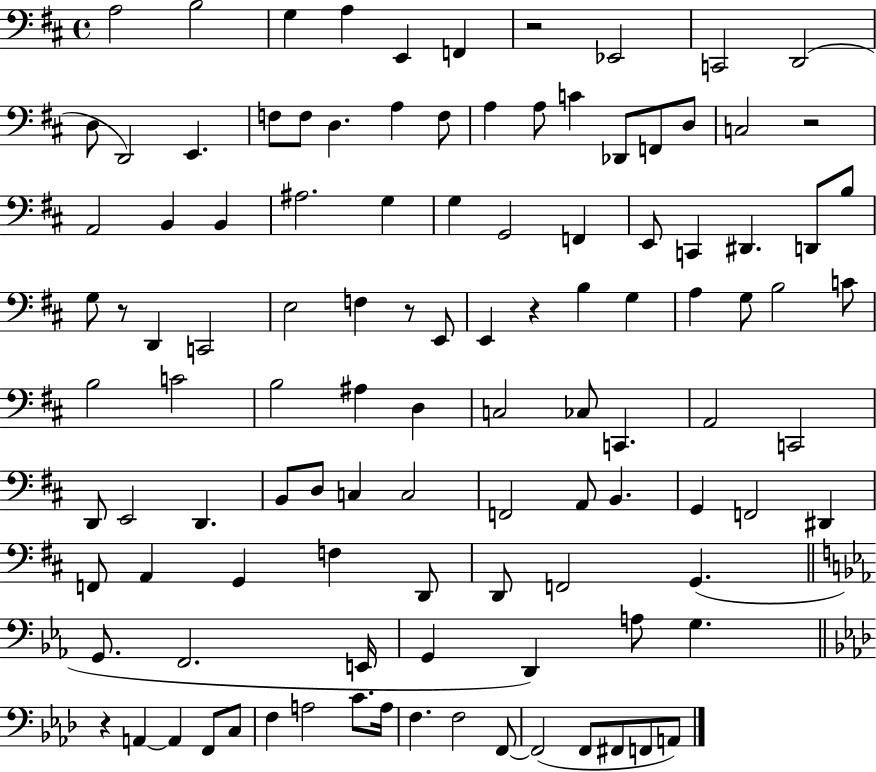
X:1
T:
M:C
L:1/8
K:D clef=bass
A,4 B,4 | G,2 A,2 E,,2 =F,,2 | z4 _E,,4 | =C,,4 (D,,4 |
D, D,,4) E,,3 | =F, =F, D,3 A,2 =F, | A,2 A, =C2 _D,, =F,, =D, | =C,4 z4 |
A,,4 B,,2 B,,2 | ^A,6 G,2 | G,2 G,,4 =F,,2 | E,, =C,,2 ^D,,3 =D,, B, |
G, z D,,2 =C,,4 | E,4 =F,2 z E,, | E,,2 z2 B,2 G,2 | A,2 G, B,4 =C |
B,4 =C4 | B,4 ^A,2 D,2 | =C,4 _C, =C,,3 | A,,4 =C,,4 |
D,, E,,4 D,,3 | B,, D, =C,2 =C,4 | =F,,4 A,, B,,3 | G,,2 =F,,4 ^D,,2 |
=F,, A,,2 G,,2 =F,2 D,, | D,, =F,,4 (G,,3 ||
K:Eb clef=bass
G,,3/2 F,,6 =E,,/2 | G,,2 D,,2) =A, G,3 ||
K:Ab clef=bass
z2 =A,,2- =A,,2 F,, C, | F,2 =A,4 C3/2 =A,/2 | F,3 F,4 F,,- | (F,,4 F,, ^F,, =F,, =A,,) |]